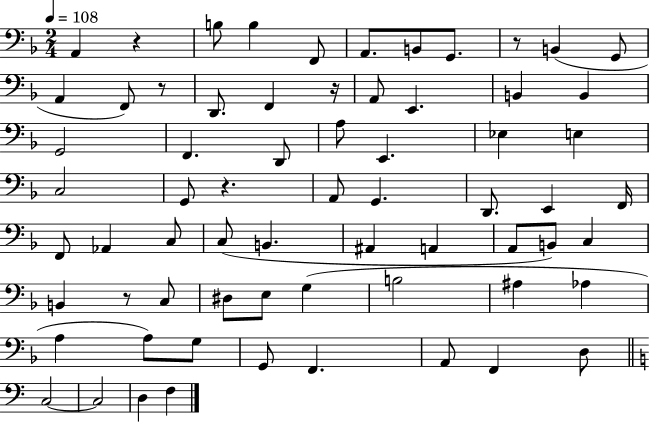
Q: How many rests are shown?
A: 6